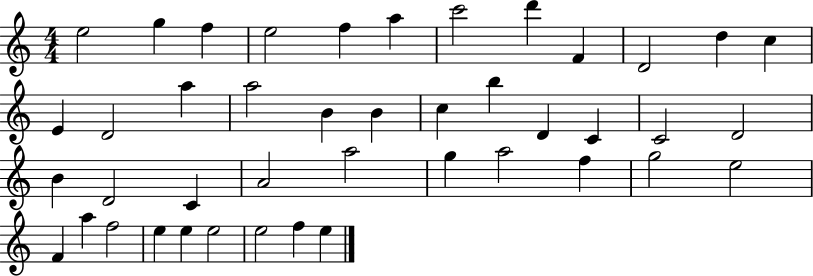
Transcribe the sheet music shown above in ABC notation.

X:1
T:
M:4/4
L:1/8
K:C
e4 g2 f2 | e4 f2 a2 | c'4 d'2 F2 | D4 d2 c2 |
E2 D4 a2 | a4 B2 B2 | c2 b2 D2 C2 | C4 D4 |
B2 D4 C2 | A4 a4 | g2 a4 f2 | g4 e4 |
F2 a2 f4 | e2 e2 e4 | e4 f2 e2 |]